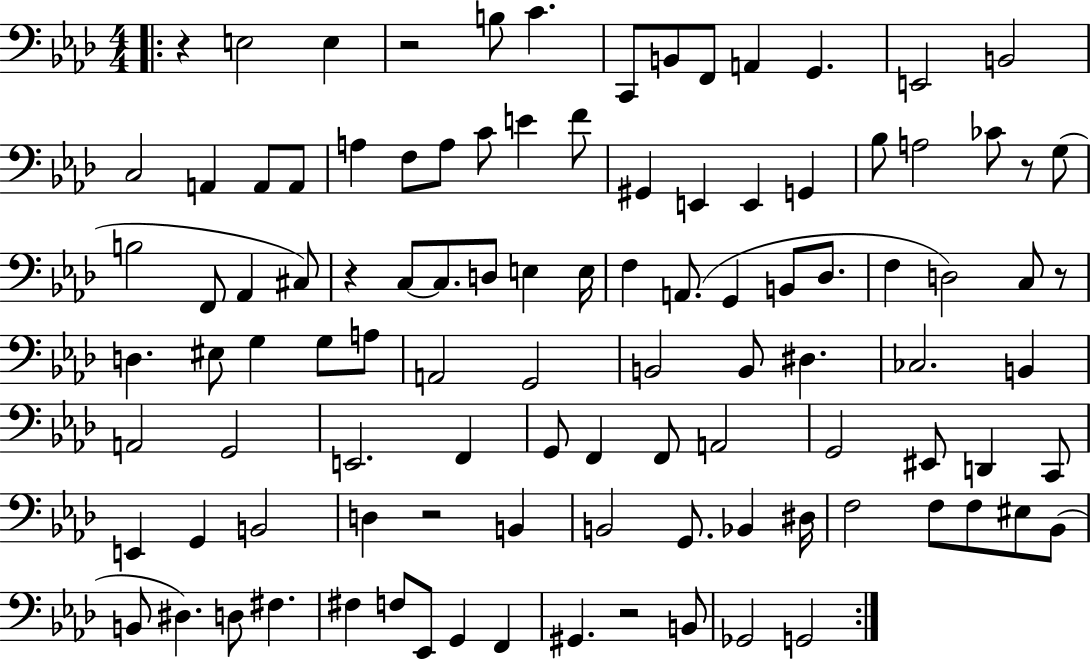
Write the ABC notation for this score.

X:1
T:
M:4/4
L:1/8
K:Ab clef=bass
|: z2 =E,4 =E,2 | z4 =B, C3 | C,, =B,, F,, =A,,2 G,,3 | =E,,4 =B,,4 |
C,4 =A,,2 =A,, =A,, | =A,2 F, =A, C =E2 F | ^G,,2 =E,,2 =E,,2 =G,,2 | B, =A,4 _C z (G, |
=B,4 F,, A,,2 ^C,) | z2 C,- C,3/2 =D, =E,2 =E,/2 | F,2 (=A,,3/2 G,,2 =B,, D,3/2 | F,2 =D,4) C, z |
=D,3 ^E, G,2 G, =A, | =A,,4 G,,4 | =B,,4 =B,, ^D,3 | _C,6 =B,,2 |
=A,,4 G,,4 | =E,,6 F,,2 | G,, F,,2 F,, =A,,4 | G,,4 ^E,, =D,,2 C,, |
=E,,2 G,,2 =B,,4 | =D,2 z4 =B,,2 | =B,,4 G,,3/2 _B,,2 ^D,/2 | F,4 F, F, ^E, (B,, |
=B,, ^D,3) =D, ^F,3 | ^F,2 =F, E,, G,,2 =F,,2 | ^G,,3 z4 =B,, | _G,,4 =G,,4 :|